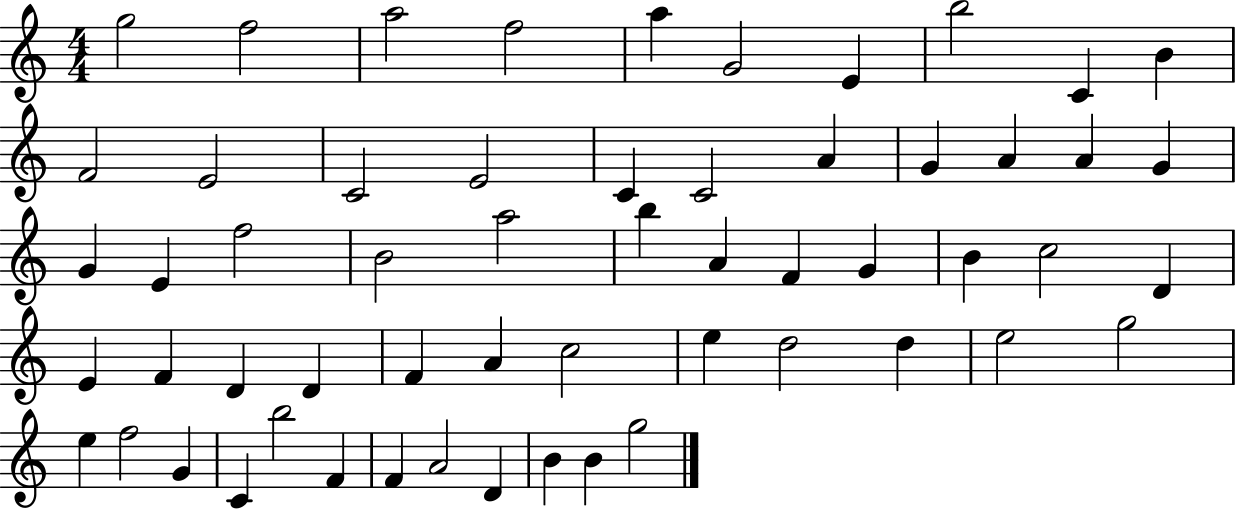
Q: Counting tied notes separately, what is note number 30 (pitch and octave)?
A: G4